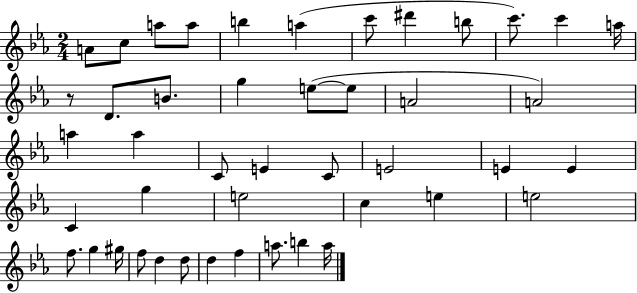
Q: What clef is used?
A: treble